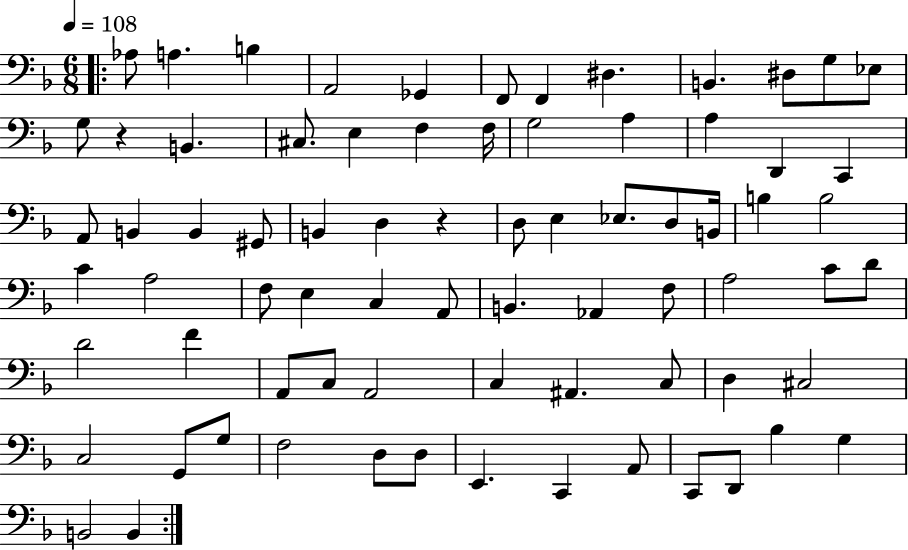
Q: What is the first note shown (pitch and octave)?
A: Ab3